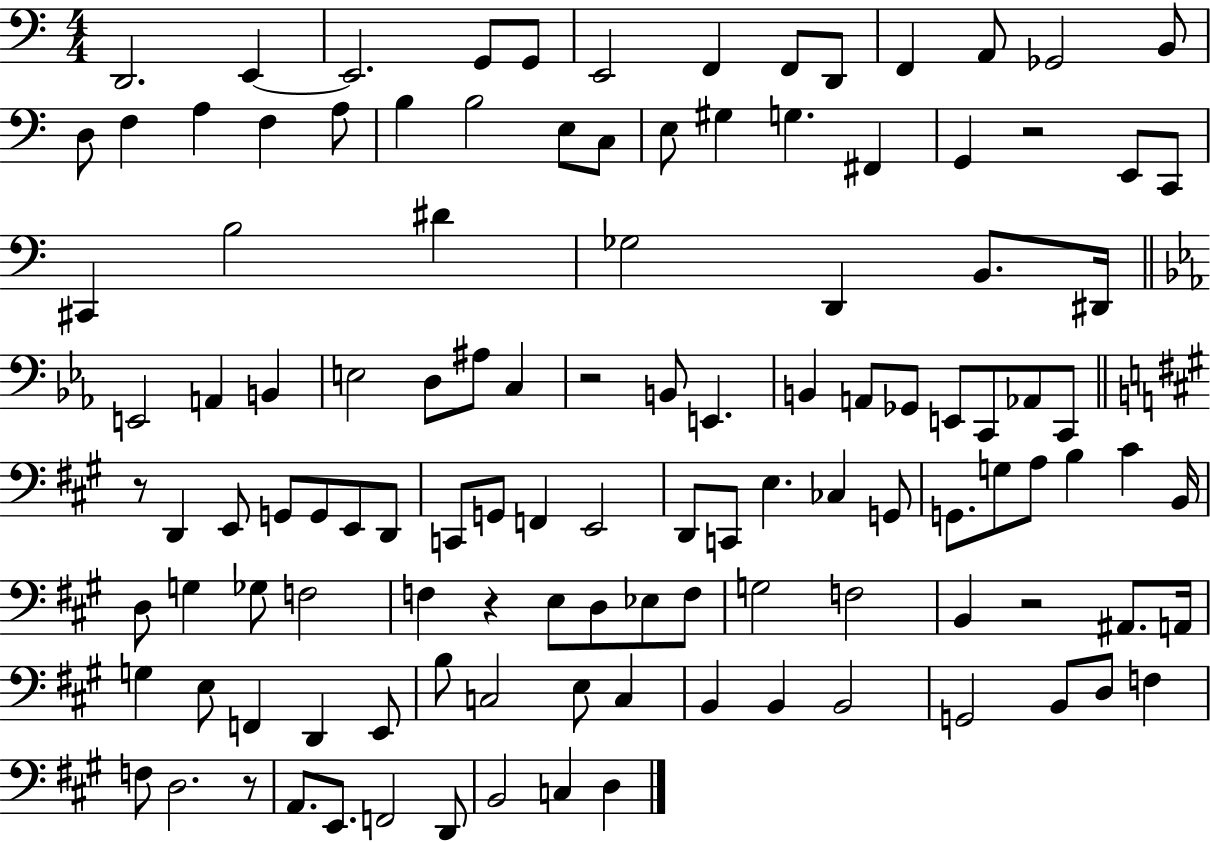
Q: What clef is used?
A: bass